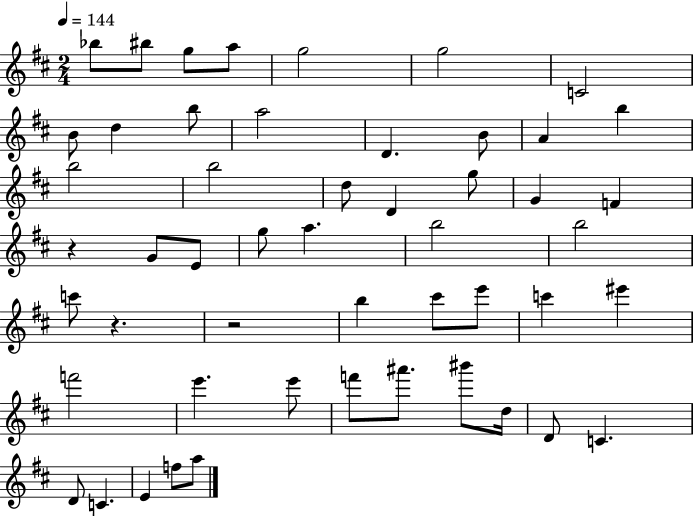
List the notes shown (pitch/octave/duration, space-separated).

Bb5/e B#5/e G5/e A5/e G5/h G5/h C4/h B4/e D5/q B5/e A5/h D4/q. B4/e A4/q B5/q B5/h B5/h D5/e D4/q G5/e G4/q F4/q R/q G4/e E4/e G5/e A5/q. B5/h B5/h C6/e R/q. R/h B5/q C#6/e E6/e C6/q E#6/q F6/h E6/q. E6/e F6/e A#6/e. B#6/e D5/s D4/e C4/q. D4/e C4/q. E4/q F5/e A5/e